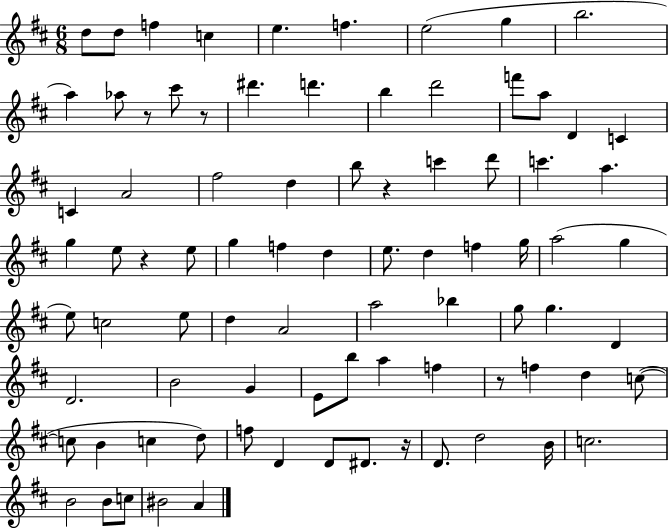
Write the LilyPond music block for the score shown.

{
  \clef treble
  \numericTimeSignature
  \time 6/8
  \key d \major
  d''8 d''8 f''4 c''4 | e''4. f''4. | e''2( g''4 | b''2. | \break a''4) aes''8 r8 cis'''8 r8 | dis'''4. d'''4. | b''4 d'''2 | f'''8 a''8 d'4 c'4 | \break c'4 a'2 | fis''2 d''4 | b''8 r4 c'''4 d'''8 | c'''4. a''4. | \break g''4 e''8 r4 e''8 | g''4 f''4 d''4 | e''8. d''4 f''4 g''16 | a''2( g''4 | \break e''8) c''2 e''8 | d''4 a'2 | a''2 bes''4 | g''8 g''4. d'4 | \break d'2. | b'2 g'4 | e'8 b''8 a''4 f''4 | r8 f''4 d''4 c''8~( | \break c''8 b'4 c''4 d''8) | f''8 d'4 d'8 dis'8. r16 | d'8. d''2 b'16 | c''2. | \break b'2 b'8 c''8 | bis'2 a'4 | \bar "|."
}